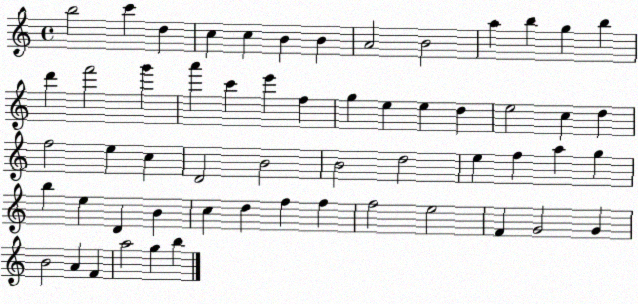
X:1
T:
M:C
L:1/8
K:C
b4 c'2 d2 | c2 c2 B2 B2 | A4 B4 | a2 b2 g2 b2 |
d'2 f'4 g'2 | a'2 c'2 e'2 f2 | g2 e2 e2 d2 | e4 c2 d2 |
f4 e2 c2 | D4 B4 | B4 d4 | e2 f2 a2 g2 |
b2 e2 D2 B2 | c2 d2 f2 f2 | f4 e4 | F2 G4 G2 |
B4 A2 F2 | a4 g2 b2 |]